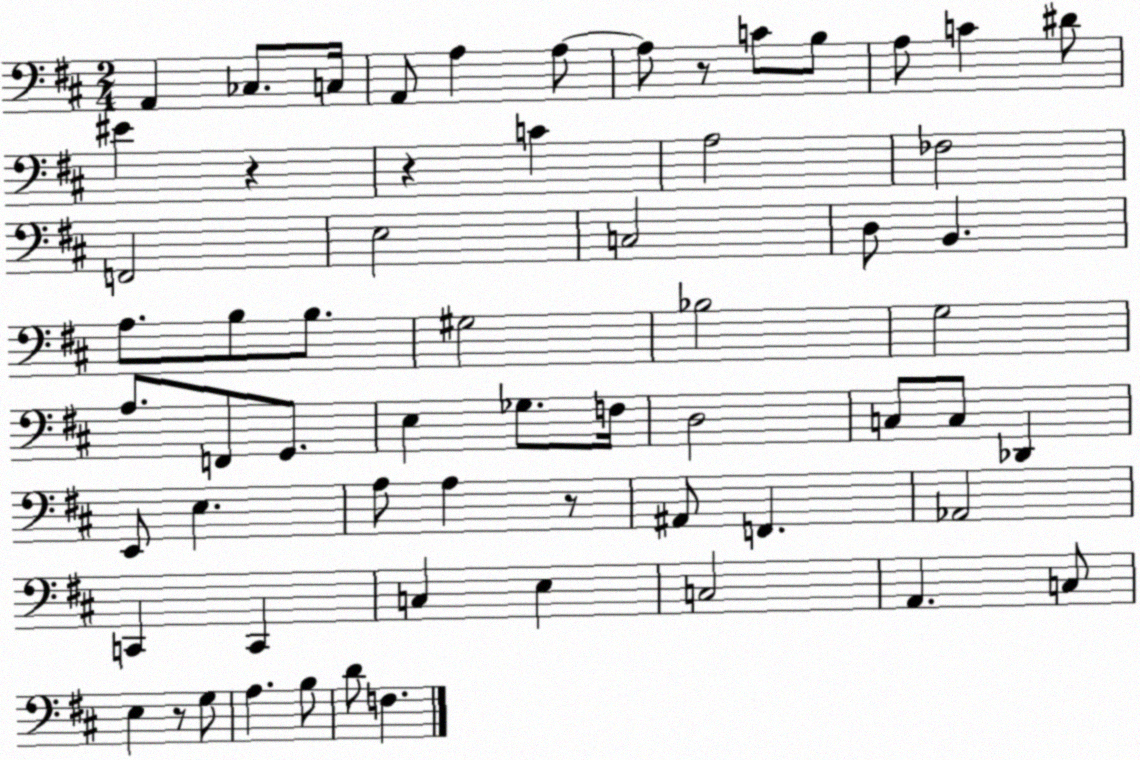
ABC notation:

X:1
T:
M:2/4
L:1/8
K:D clef=bass
A,,2 _C,3/2 =C,/2 | A,, A,2 A,- | A, z =C B, | A, =C2 ^D |
^E2 z2 | z2 =C2 | A,4 | _F,4 |
=F,,4 | E,4 | =C,4 | D, B,,3 |
A,3/2 B, B,3/2 | ^G,4 | _B,4 | G,4 |
A,3/2 =F,, G,,3/2 | E,2 _G,3/2 =F,/2 | D,4 | =C, =C, _D,,2 |
E,, E,3 | A, A,2 z | ^A,, =F,,3 | _A,,4 |
=C,,2 =C,,2 | =C,2 E,2 | =C,4 | A,,3 =C, |
E,2 z G, | A,3 B, | D =F,3 |]